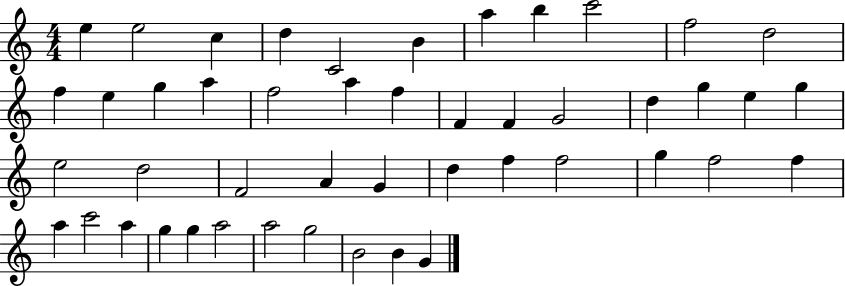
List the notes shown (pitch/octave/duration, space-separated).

E5/q E5/h C5/q D5/q C4/h B4/q A5/q B5/q C6/h F5/h D5/h F5/q E5/q G5/q A5/q F5/h A5/q F5/q F4/q F4/q G4/h D5/q G5/q E5/q G5/q E5/h D5/h F4/h A4/q G4/q D5/q F5/q F5/h G5/q F5/h F5/q A5/q C6/h A5/q G5/q G5/q A5/h A5/h G5/h B4/h B4/q G4/q